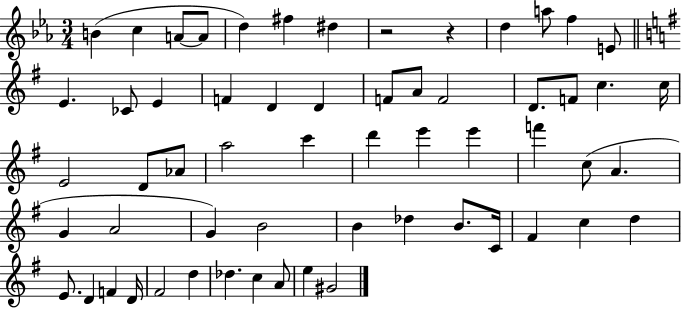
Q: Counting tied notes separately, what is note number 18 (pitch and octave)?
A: F4